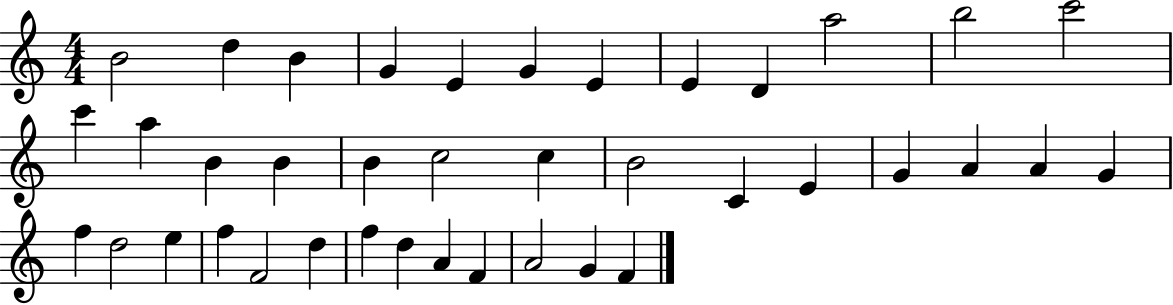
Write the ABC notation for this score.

X:1
T:
M:4/4
L:1/8
K:C
B4 d2 B2 | G2 E2 G2 E2 | E2 D2 a4 | b4 c'4 |
c'2 a2 B2 B2 | B2 c4 c2 | B4 C2 E2 | G2 A2 A2 G2 |
f2 d4 e2 | f2 F4 d2 | f2 d2 A2 F2 | A4 G2 F2 |]